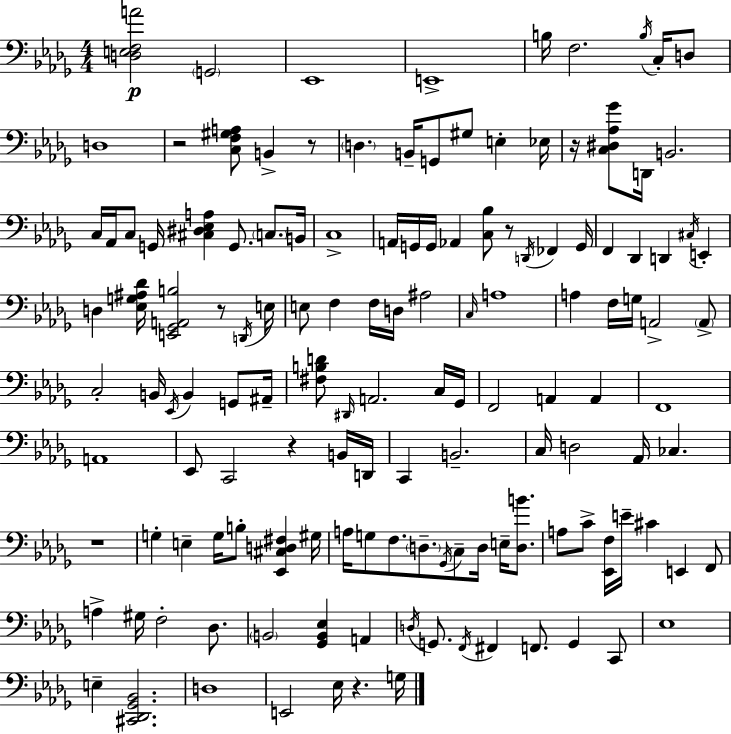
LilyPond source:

{
  \clef bass
  \numericTimeSignature
  \time 4/4
  \key bes \minor
  <d e f a'>2\p \parenthesize g,2 | ees,1 | e,1-> | b16 f2. \acciaccatura { b16 } c16-. d8 | \break d1 | r2 <c f gis a>8 b,4-> r8 | \parenthesize d4. b,16-- g,8 gis8 e4-. ees16 | r16 <c dis aes ges'>8 d,16 b,2. | \break c16 aes,16 c8 g,16 <cis dis ees a>4 g,8. \parenthesize c8. b,16 | c1-> | a,16 g,16 g,16 aes,4 <c bes>8 r8 \acciaccatura { d,16 } fes,4 g,16 | f,4 des,4 d,4 \acciaccatura { cis16 } e,4-. | \break d4 <ees g ais des'>16 <e, ges, a, b>2 r8 \acciaccatura { d,16 } e16 | e8 f4 f16 d16 ais2 | \grace { c16 } a1 | a4 f16 g16 a,2-> \parenthesize a,8-> | \break c2-. b,16 \acciaccatura { ees,16 } b,4 g,8 ais,16-- | <fis b d'>8 \grace { dis,16 } a,2. c16 ges,16 | f,2 a,4 a,4 | f,1 | \break a,1 | ees,8 c,2 r4 b,16 d,16 | c,4 b,2.-- | c16 d2 aes,16 ces4. | \break r1 | g4-. e4-- g16 b8-. <ees, cis d fis>4 gis16 | a16 g8 f8. \parenthesize d8.-- \acciaccatura { ges,16 } c8-- d16 e16-- <d b'>8. | a8 c'8-> <ees, f>16 e'16-- cis'4 e,4 f,8 | \break a4-> gis16 f2-. des8. | \parenthesize b,2 <ges, b, ees>4 a,4 | \acciaccatura { d16 } g,8. \acciaccatura { f,16 } fis,4 f,8. g,4 c,8 | ees1 | \break e4-- <cis, des, ges, bes,>2. | d1 | e,2 ees16 r4. g16 | \bar "|."
}